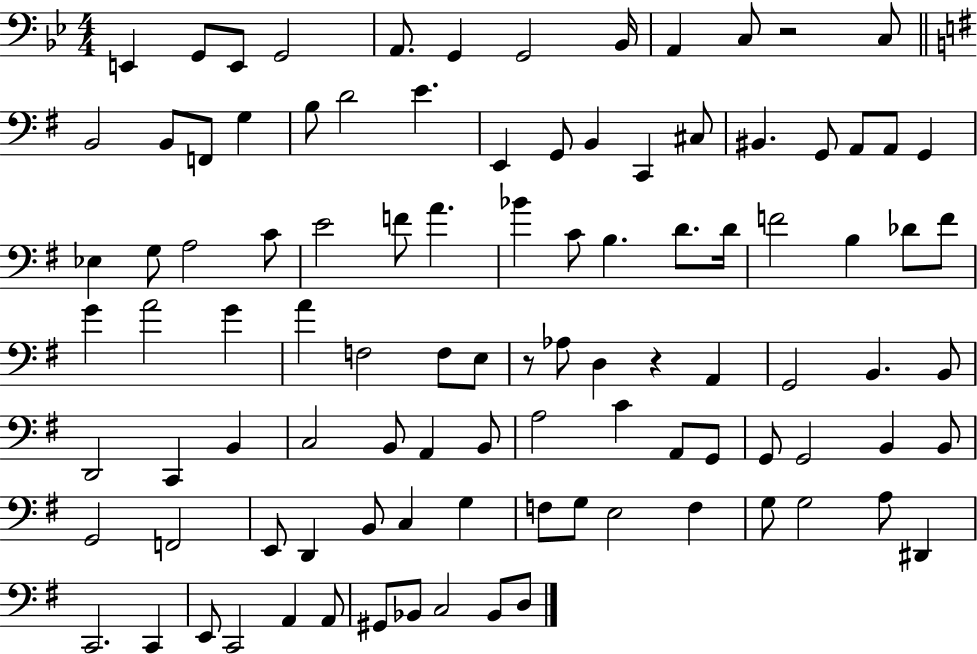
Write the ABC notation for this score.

X:1
T:
M:4/4
L:1/8
K:Bb clef=bass
=E,,2 G,, =E,, G,,4 | A,,3/2 G,,2 G,,4 B,,/2 | A,,2 C, z4 C, ||
K:G clef=bass
B,,4 B,, =F,, G,2 | B, D4 E3 | E,,2 G,, B,,2 C,,2 ^C, | ^B,,3 G,, A,, A,, G,,2 |
_E,2 G, A,4 C | E4 =F A3 | _B2 C =B,3 D3/2 D/2 | =F4 B,2 _D =F |
G2 A4 G2 | A2 =F,4 =F, E, | z _A, D,2 z2 =A,,2 | G,,4 B,,3 B,, |
D,,4 C,,2 B,,2 | C,4 B,, A,,2 B,, | A,4 C2 A,, G,, | G,, G,,4 B,,2 B,, |
G,,4 =F,,4 | E,, D,,2 B,, C,2 G,2 | =F, G, E,4 =F,2 | G, G,4 A, ^D,,2 |
C,,6 C,,2 | E,, C,,4 A,,2 A,, | ^G,, _B,, C,4 _B,, D, |]